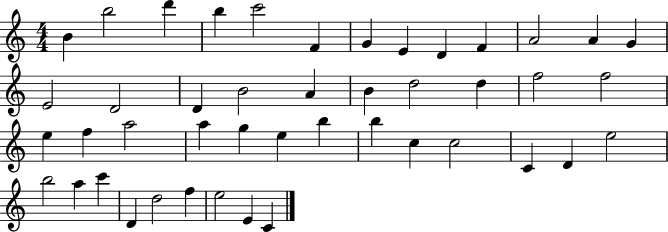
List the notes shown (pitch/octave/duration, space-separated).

B4/q B5/h D6/q B5/q C6/h F4/q G4/q E4/q D4/q F4/q A4/h A4/q G4/q E4/h D4/h D4/q B4/h A4/q B4/q D5/h D5/q F5/h F5/h E5/q F5/q A5/h A5/q G5/q E5/q B5/q B5/q C5/q C5/h C4/q D4/q E5/h B5/h A5/q C6/q D4/q D5/h F5/q E5/h E4/q C4/q